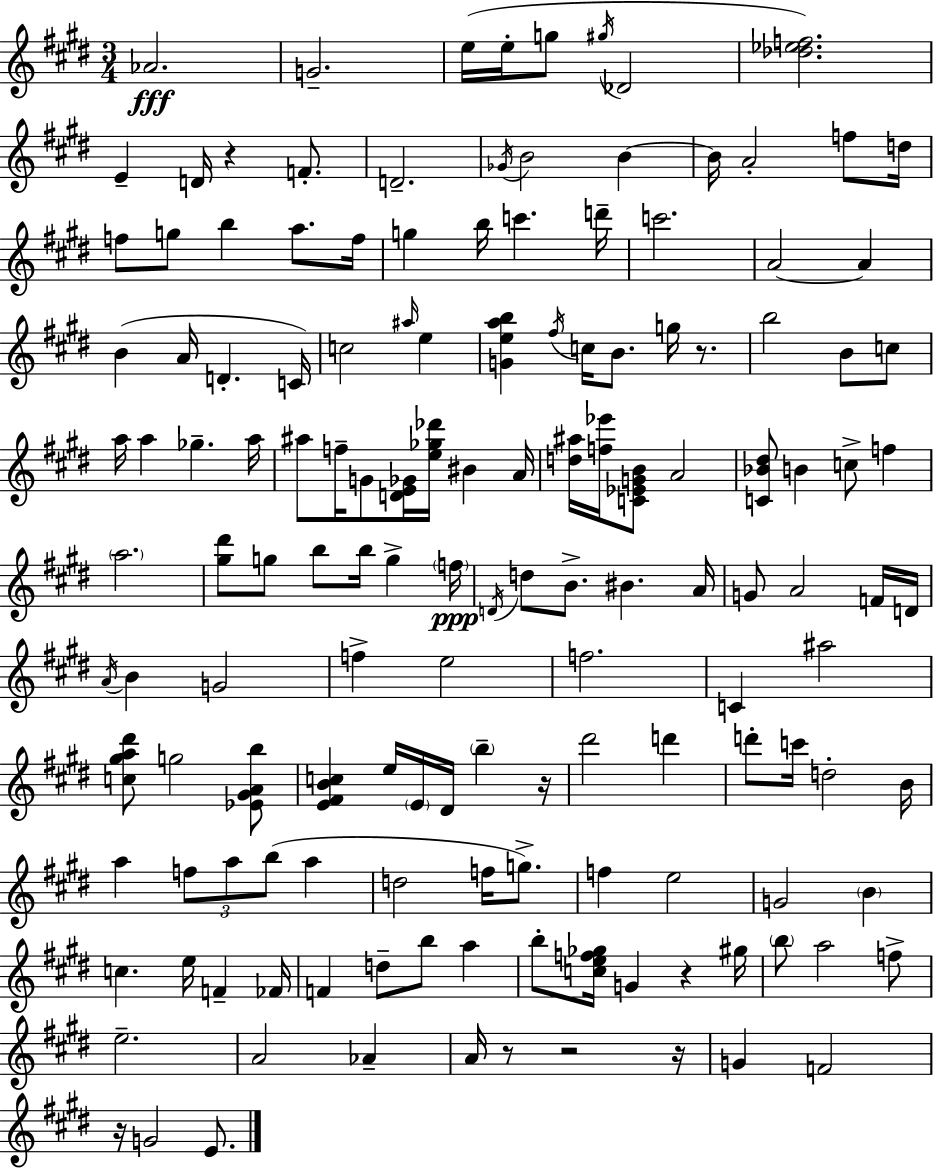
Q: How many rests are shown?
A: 8